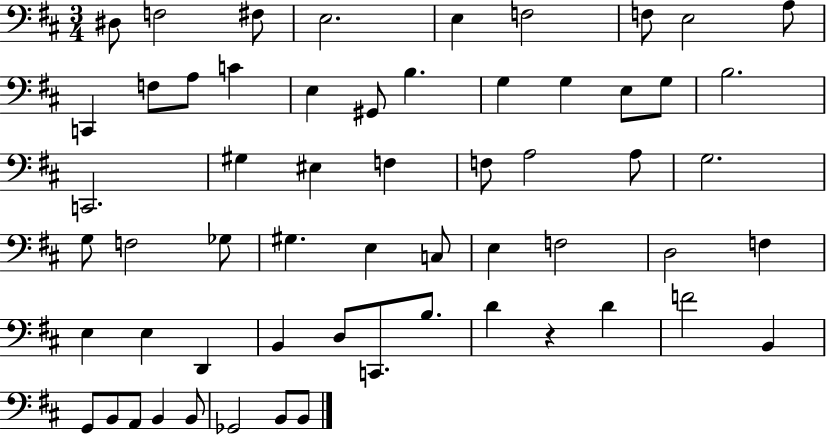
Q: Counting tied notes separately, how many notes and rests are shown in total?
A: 59